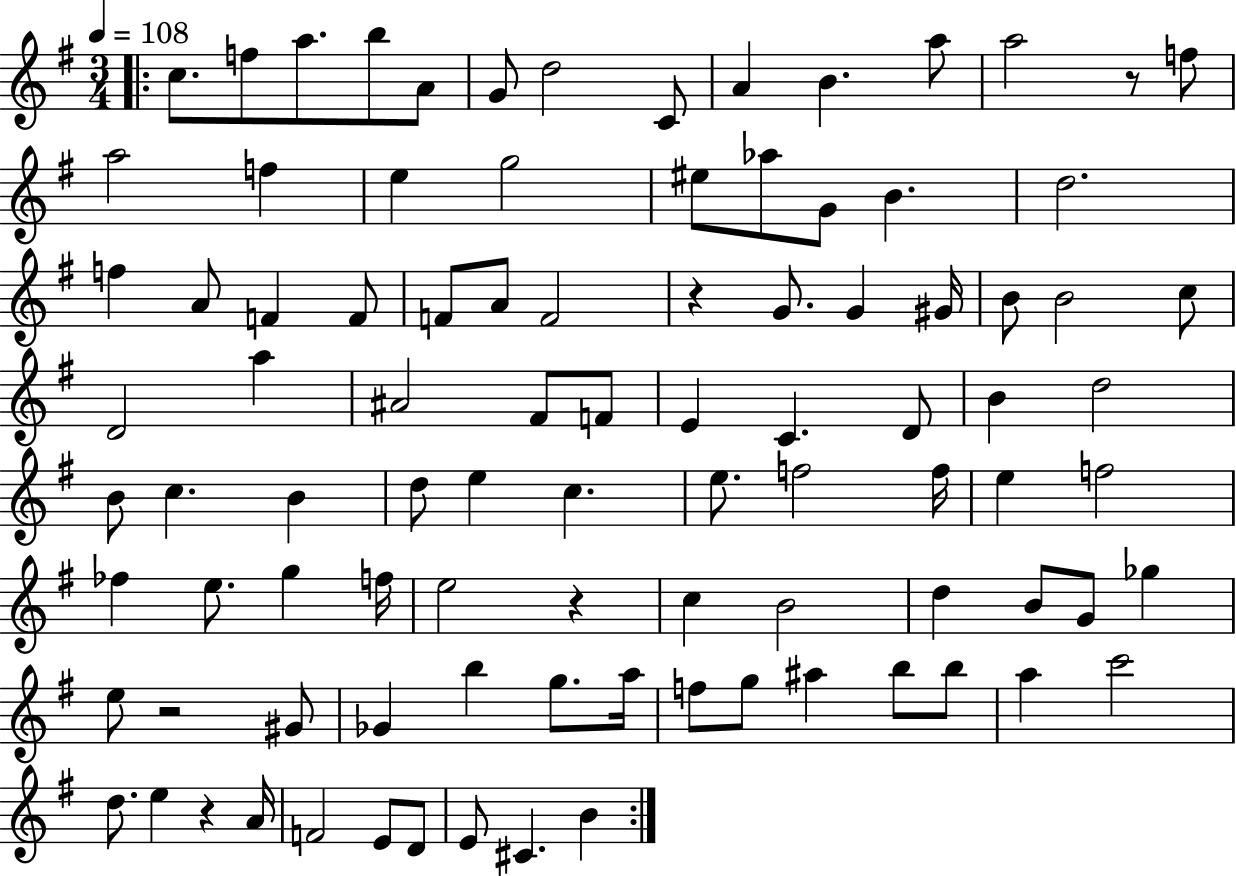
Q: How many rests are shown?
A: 5